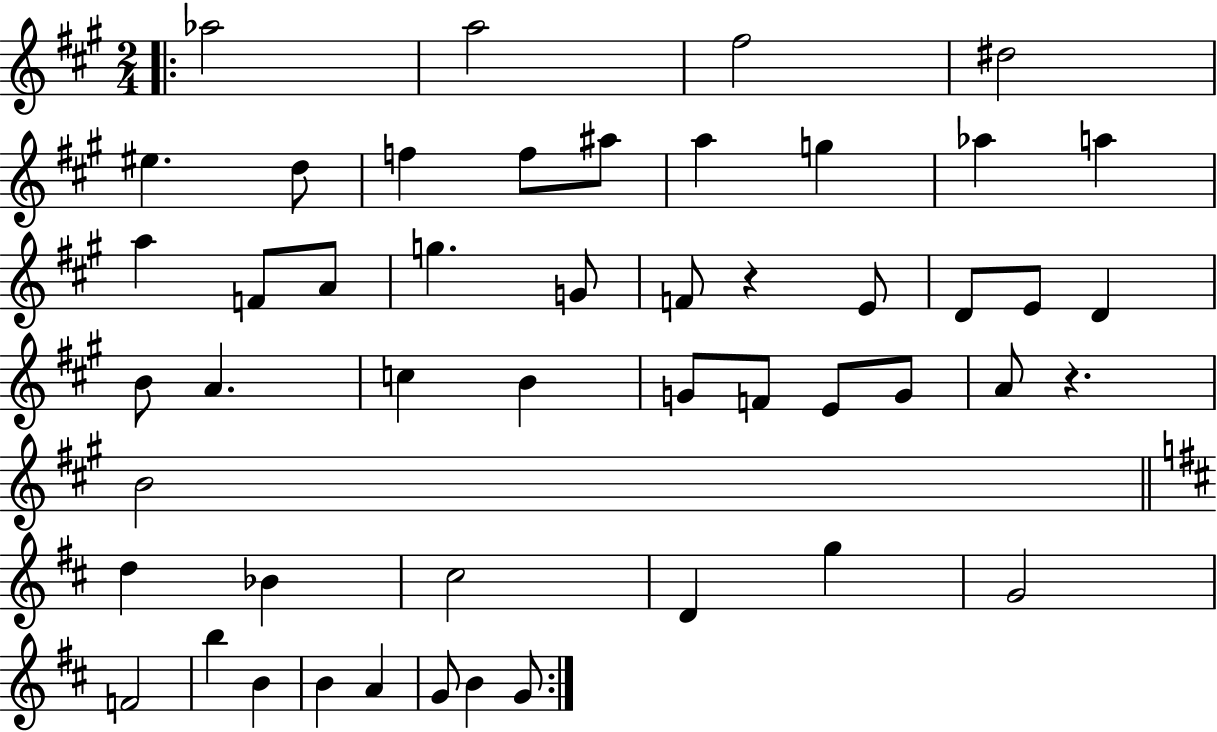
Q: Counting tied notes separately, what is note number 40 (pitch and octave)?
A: F4